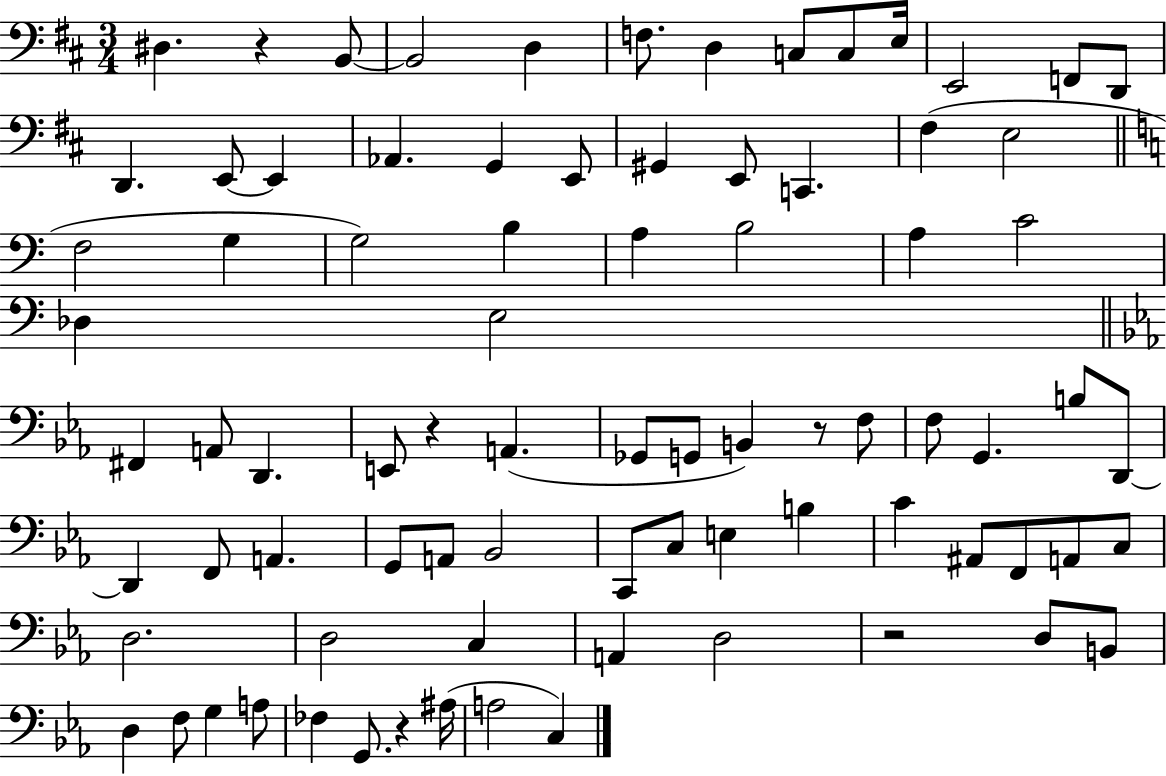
D#3/q. R/q B2/e B2/h D3/q F3/e. D3/q C3/e C3/e E3/s E2/h F2/e D2/e D2/q. E2/e E2/q Ab2/q. G2/q E2/e G#2/q E2/e C2/q. F#3/q E3/h F3/h G3/q G3/h B3/q A3/q B3/h A3/q C4/h Db3/q E3/h F#2/q A2/e D2/q. E2/e R/q A2/q. Gb2/e G2/e B2/q R/e F3/e F3/e G2/q. B3/e D2/e D2/q F2/e A2/q. G2/e A2/e Bb2/h C2/e C3/e E3/q B3/q C4/q A#2/e F2/e A2/e C3/e D3/h. D3/h C3/q A2/q D3/h R/h D3/e B2/e D3/q F3/e G3/q A3/e Fb3/q G2/e. R/q A#3/s A3/h C3/q